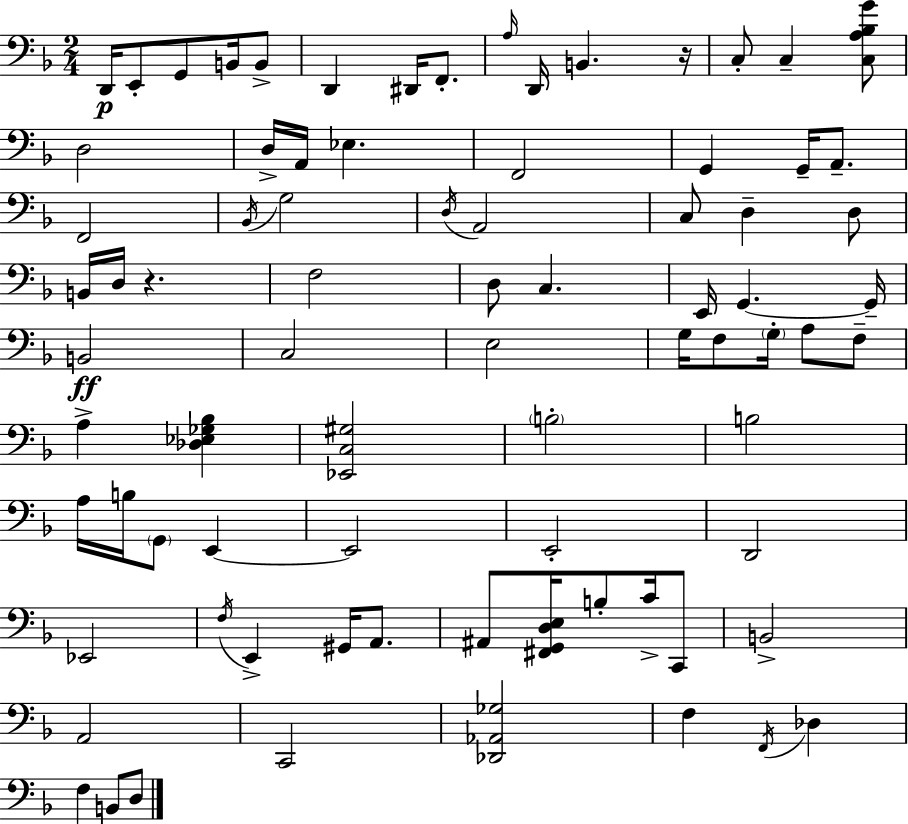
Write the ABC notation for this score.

X:1
T:
M:2/4
L:1/8
K:Dm clef=bass
!p!D,,/2 .E,, G,, =B,,/2 !accent!=B,, | D,,2 ^D,,/2 .F,,3/2 | {A,/2} D,,/2 =B,,3 z/2 | .C, !tenuto!C,2 [C,A,B,G] |
D,4 | !accent!D,/2 A,,/2 _E,3 | F,,4 | G,,2 !tenuto!G,,/2 !tenuto!A,,3/2 |
F,,4 | {/B,,/2} G,4 | {/D,/2} A,,4 | C, !tenuto!D,2 D, |
=B,,/2 D,/2 z3 | F,4 | D, C,3 | E,,/2 G,,3- !tenuto!G,,/2 |
!ff!=B,,4 | C,4 | E,4 | G,/2 F, .G,/2 A, !tenuto!F, |
!accent!A,2 [_D,_E,_G,B,]2 | [_E,,C,^G,]4 | .=B,4 | =B,4 |
A,/2 =B,/2 G,, E,,2- | E,,4 | .E,,4 | D,,4 |
_E,,4 | {/F,/2} !accent!E,,2 ^G,,/2 A,,3/2 | ^A,, [^F,,G,,D,E,]/2 .=B, !accent!C/2 C,, | !accent!=B,,4 |
A,,4 | C,,4 | [_D,,_A,,_G,]4 | F,2 {/F,,/2} _D,2 |
F,2 =B,, D, |]